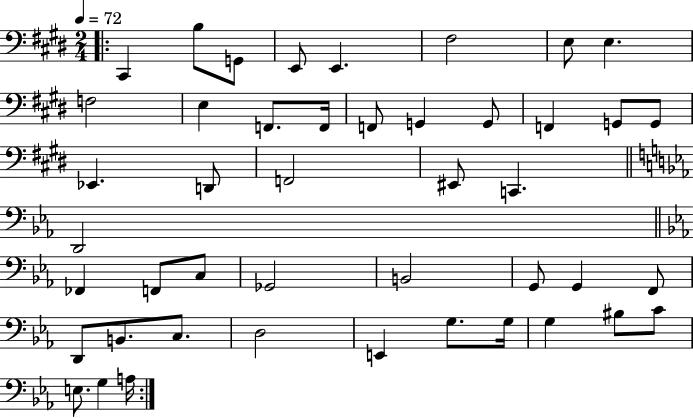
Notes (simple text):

C#2/q B3/e G2/e E2/e E2/q. F#3/h E3/e E3/q. F3/h E3/q F2/e. F2/s F2/e G2/q G2/e F2/q G2/e G2/e Eb2/q. D2/e F2/h E#2/e C2/q. D2/h Fb2/q F2/e C3/e Gb2/h B2/h G2/e G2/q F2/e D2/e B2/e. C3/e. D3/h E2/q G3/e. G3/s G3/q B#3/e C4/e E3/e. G3/q A3/s